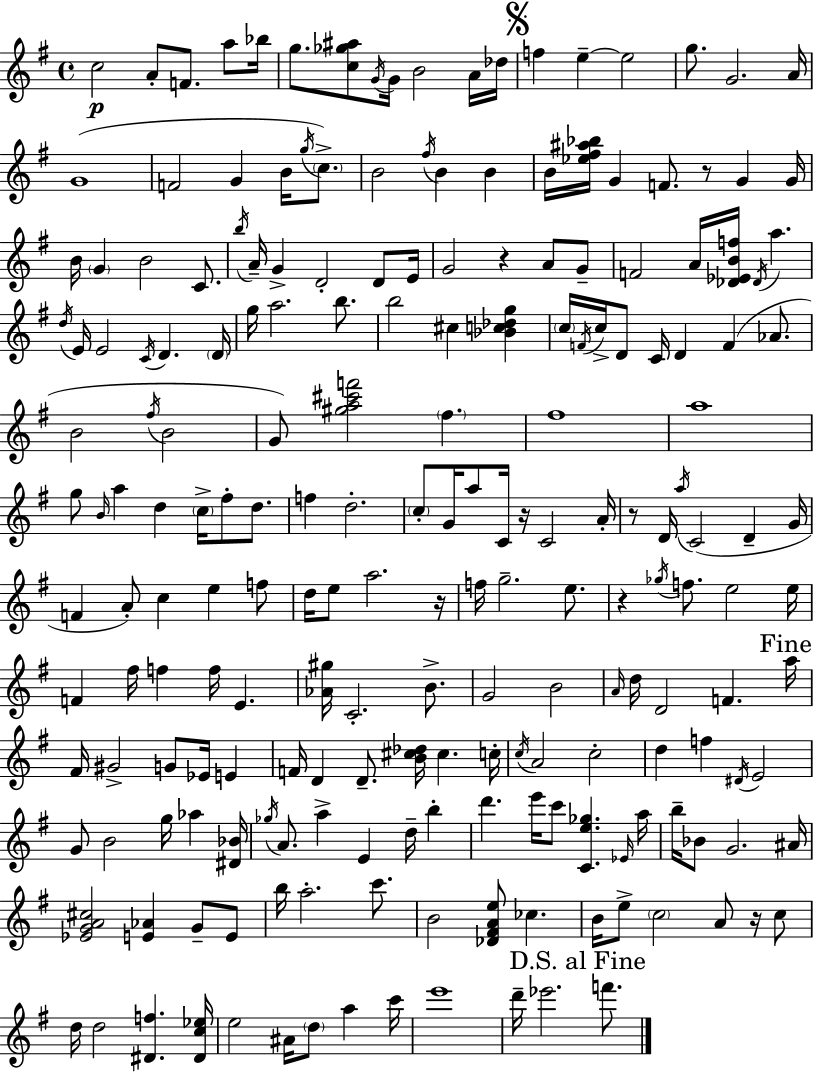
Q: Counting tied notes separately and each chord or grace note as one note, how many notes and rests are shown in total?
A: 204